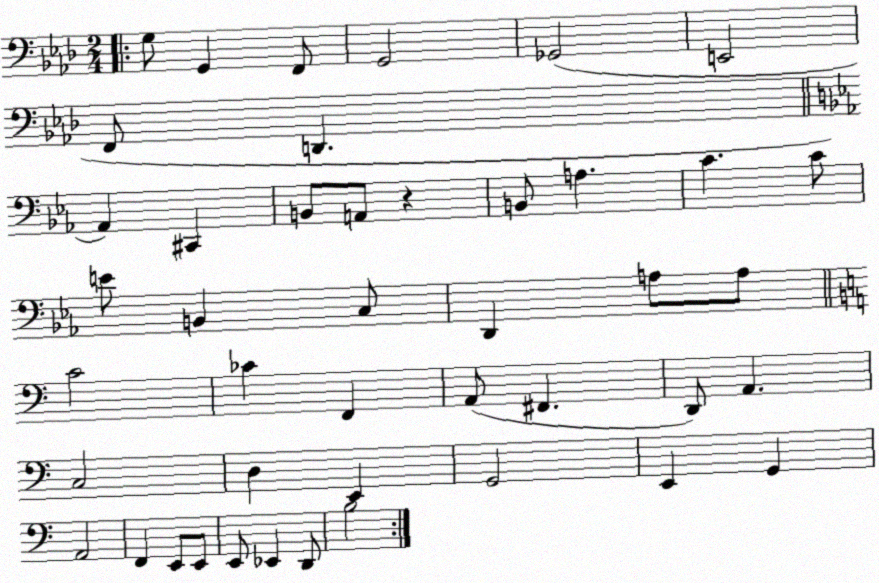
X:1
T:
M:2/4
L:1/8
K:Ab clef=bass
|: G, G,,2 F,, | G,,4 | (_G,,4 | =E,,4 |
F,, =D,,3 ||
K:Eb clef=bass
A,,2) ^C,,2 | =B,, =A,, z2 | =B,, =A,3 | C3 C |
=E =B,,2 C, | D,,2 =A, =A, ||
K:C clef=bass
C4 | _C2 F,,2 | (A,, ^F,,3 | D,,) A,,3 |
C,4 | D,2 E,,2 | G,,4 | E,,2 G,,2 |
A,,4 | F,,2 E,, E,, | E,, _E,,2 D,, | B,4 :|